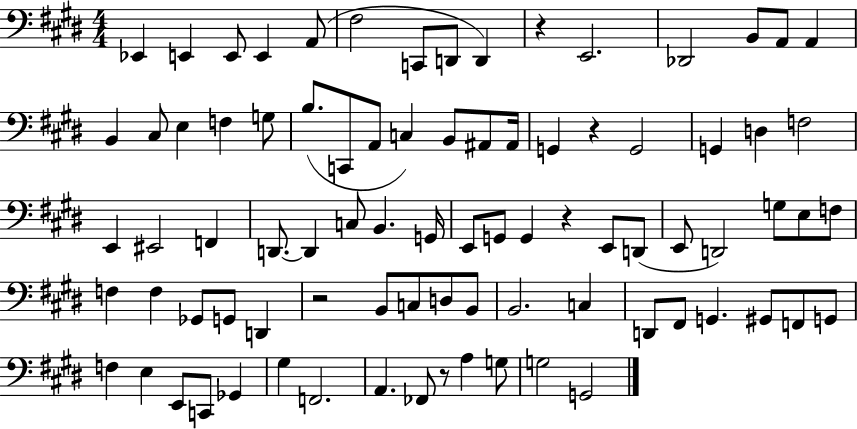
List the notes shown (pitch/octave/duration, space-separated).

Eb2/q E2/q E2/e E2/q A2/e F#3/h C2/e D2/e D2/q R/q E2/h. Db2/h B2/e A2/e A2/q B2/q C#3/e E3/q F3/q G3/e B3/e. C2/e A2/e C3/q B2/e A#2/e A#2/s G2/q R/q G2/h G2/q D3/q F3/h E2/q E#2/h F2/q D2/e. D2/q C3/e B2/q. G2/s E2/e G2/e G2/q R/q E2/e D2/e E2/e D2/h G3/e E3/e F3/e F3/q F3/q Gb2/e G2/e D2/q R/h B2/e C3/e D3/e B2/e B2/h. C3/q D2/e F#2/e G2/q. G#2/e F2/e G2/e F3/q E3/q E2/e C2/e Gb2/q G#3/q F2/h. A2/q. Fb2/e R/e A3/q G3/e G3/h G2/h